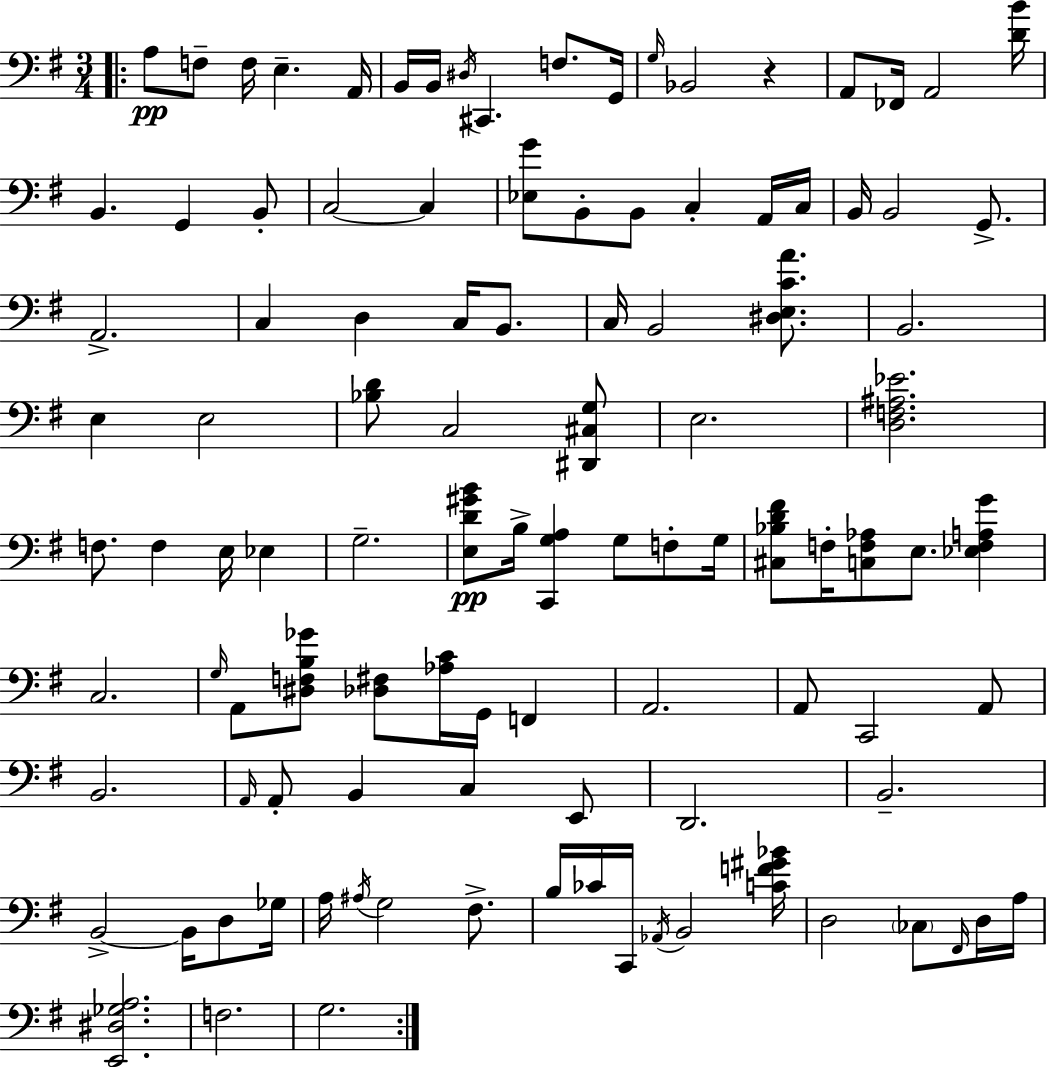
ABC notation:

X:1
T:
M:3/4
L:1/8
K:Em clef=bass
|: !pp!A, !tenuto!=F, =F,/2 !tenuto!E,3 A,,/2 | B,,/2 B,,/2 {/^D,/2} ^C,,3 =F,3/2 G,,/2 | {G,/2} _B,,4 z2 | A,, _F,,/2 A,,4 [DB]/2 |
B,,3 G,,2 .B,, | C,4- C,2 | [_E,G] .B,, B,, .C,2 A,,/2 C,/2 | B,,/2 B,,4 !accent!G,,3/2 |
!accent!A,,6 | C,2 D,2 C,/2 B,,3/2 | C,/2 B,,4 [^D,E,CA]3/2 | B,,6 |
E,2 E,4 | [_B,D] C,4 [^D,,^C,G,] | E,6 | [D,=F,^A,_E]6 |
=F,3/2 =F,2 E,/2 _E,2 | !tenuto!G,6 | !pp![E,D^GB] !accent!B,/2 [C,,=G,A,]2 =G, .=F, =G,/2 | [^C,_B,DF] .=F,/2 [=C,=F,_A,] E,3/2 [_E,=F,=A,G]2 |
C,6 | {G,/2} A,, [^D,=F,B,_G] [_D,^F,] [_A,C]/2 =G,,/2 =F,,2 | A,,6 | A,, C,,4 A,, |
B,,6 | {A,,/2} .A,, B,,2 C,2 E,, | D,,6 | !tenuto!B,,6 |
!accent!B,,4- B,,/2 D, _G,/2 | A,/2 {/^A,/2} G,4 !accent!F,3/2 | B,/2 _C/2 =C,,/2 {/_A,,/2} B,,4 [=C=F^G_B]/2 | D,4 _C, {F,,/2} D,/2 A,/2 |
[E,,^D,_G,A,]6 | =F,6 | G,6 :|